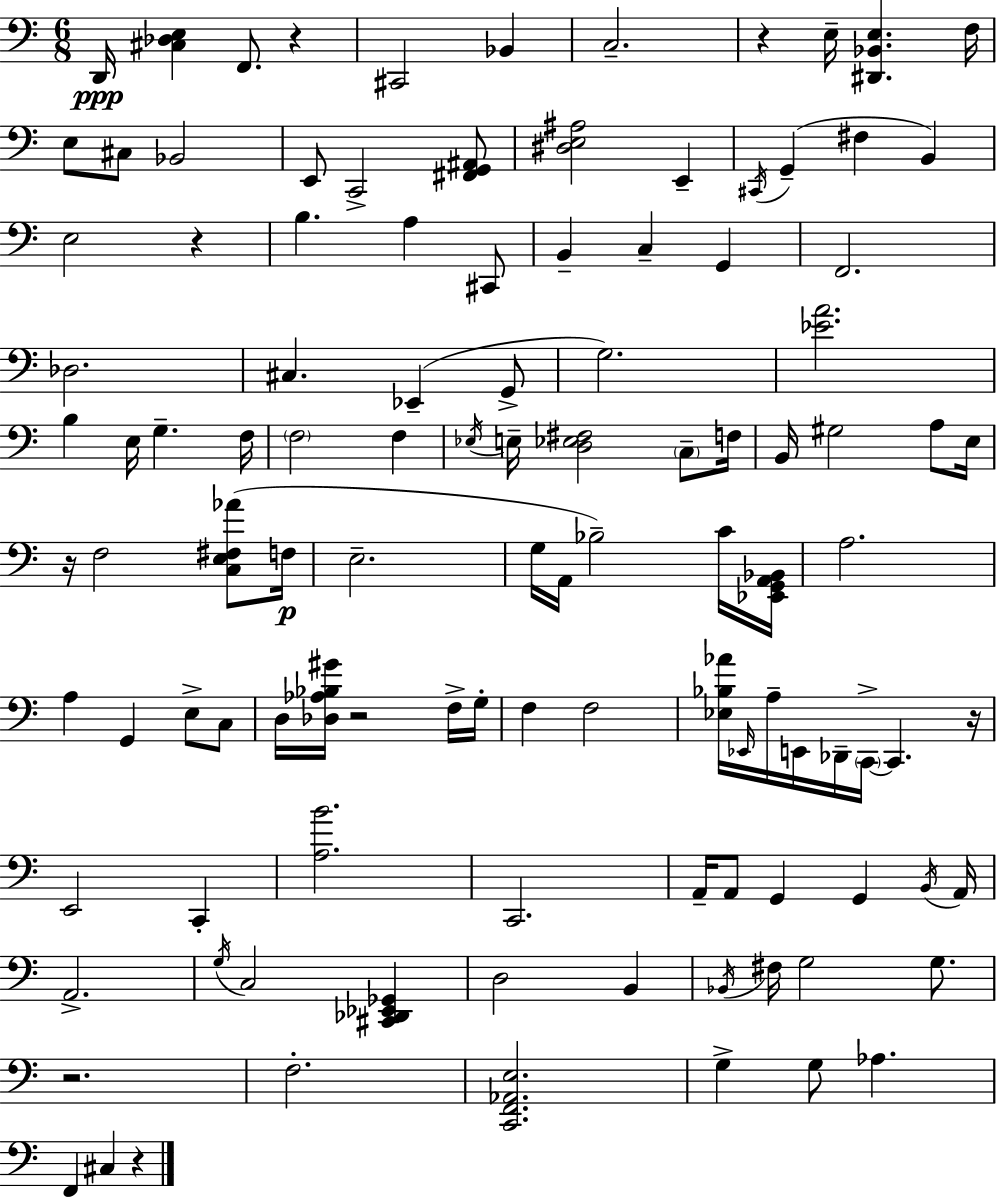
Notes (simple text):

D2/s [C#3,Db3,E3]/q F2/e. R/q C#2/h Bb2/q C3/h. R/q E3/s [D#2,Bb2,E3]/q. F3/s E3/e C#3/e Bb2/h E2/e C2/h [F#2,G2,A#2]/e [D#3,E3,A#3]/h E2/q {C#2/s} G2/q F#3/q B2/q E3/h R/q B3/q. A3/q C#2/e B2/q C3/q G2/q F2/h. Db3/h. C#3/q. Eb2/q G2/e G3/h. [Eb4,A4]/h. B3/q E3/s G3/q. F3/s F3/h F3/q {Eb3/s} E3/s [D3,Eb3,F#3]/h C3/e F3/s B2/s G#3/h A3/e E3/s R/s F3/h [C3,E3,F#3,Ab4]/e F3/s E3/h. G3/s A2/s Bb3/h C4/s [Eb2,G2,A2,Bb2]/s A3/h. A3/q G2/q E3/e C3/e D3/s [Db3,Ab3,Bb3,G#4]/s R/h F3/s G3/s F3/q F3/h [Eb3,Bb3,Ab4]/s {Eb2/s} A3/s E2/s Db2/s C2/s C2/q. R/s E2/h C2/q [A3,B4]/h. C2/h. A2/s A2/e G2/q G2/q {B2/s} A2/s A2/h. {G3/s} C3/h [C#2,Db2,Eb2,Gb2]/q D3/h B2/q {Bb2/s} F#3/s G3/h G3/e. R/h. F3/h. [C2,F2,Ab2,E3]/h. G3/q G3/e Ab3/q. F2/q C#3/q R/q